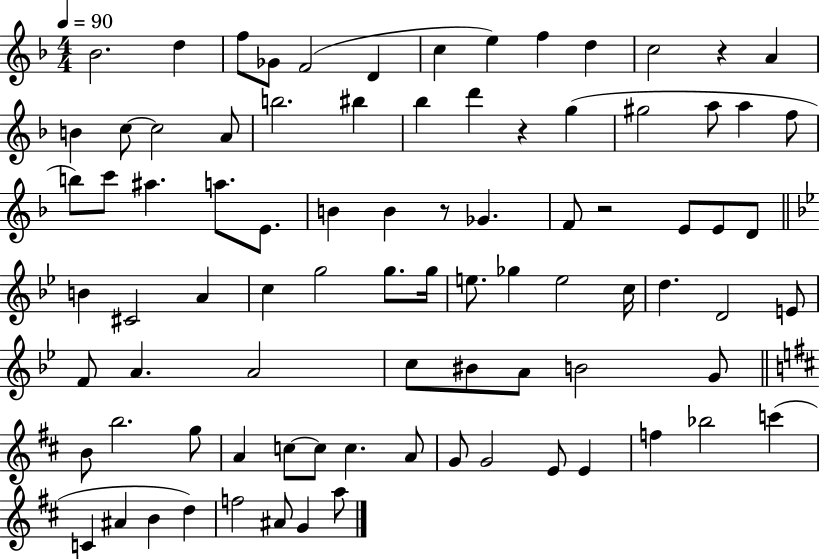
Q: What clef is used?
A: treble